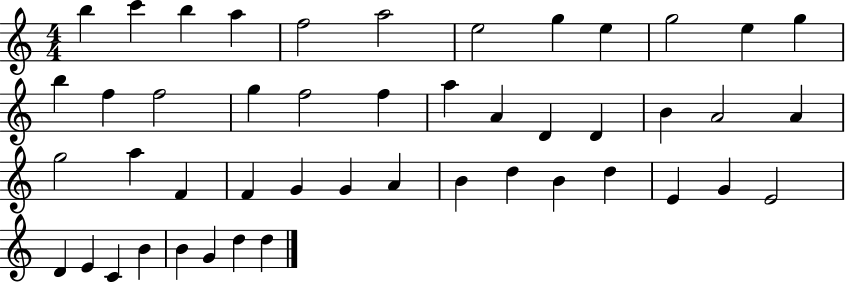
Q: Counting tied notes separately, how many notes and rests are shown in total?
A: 47